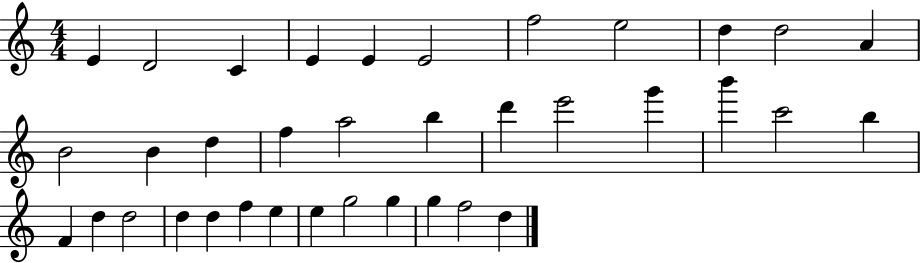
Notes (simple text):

E4/q D4/h C4/q E4/q E4/q E4/h F5/h E5/h D5/q D5/h A4/q B4/h B4/q D5/q F5/q A5/h B5/q D6/q E6/h G6/q B6/q C6/h B5/q F4/q D5/q D5/h D5/q D5/q F5/q E5/q E5/q G5/h G5/q G5/q F5/h D5/q